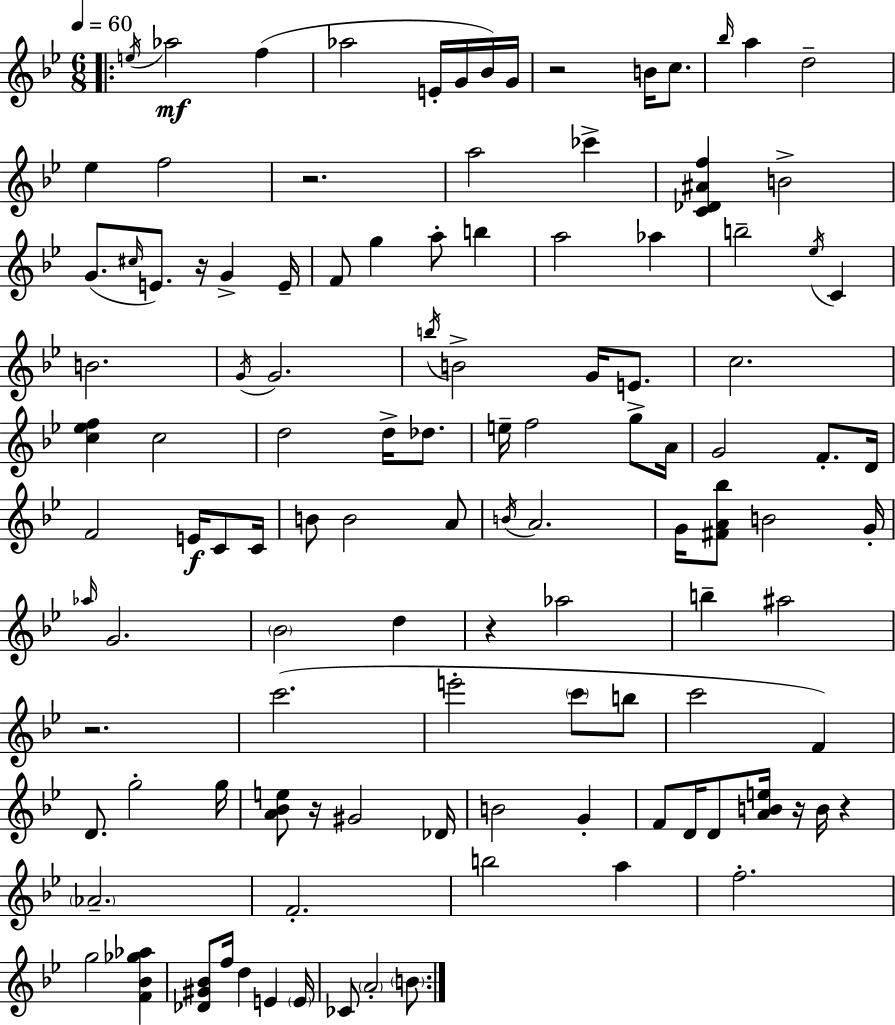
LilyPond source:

{
  \clef treble
  \numericTimeSignature
  \time 6/8
  \key bes \major
  \tempo 4 = 60
  \repeat volta 2 { \bar ".|:" \acciaccatura { e''16 }\mf aes''2 f''4( | aes''2 e'16-. g'16 bes'16) g'16 | r2 b'16 c''8. | \grace { bes''16 } a''4 d''2-- | \break ees''4 f''2 | r2. | a''2 ces'''4-> | <c' des' ais' f''>4 b'2-> | \break g'8.( \grace { cis''16 } e'8.) r16 g'4-> e'16-- | f'8 g''4 a''8-. b''4 | a''2 aes''4 | b''2-- \acciaccatura { ees''16 } c'4 | \break b'2. | \acciaccatura { g'16 } g'2. | \acciaccatura { b''16 } b'2-> g'16 e'8. | c''2. | \break <c'' ees'' f''>4 c''2 | d''2 d''16-> des''8. | e''16-- f''2 g''8-> a'16 | g'2 f'8.-. d'16 | \break f'2 e'16\f c'8 c'16 | b'8 b'2 a'8 | \acciaccatura { b'16 } a'2. | g'16 <fis' a' bes''>8 b'2 g'16-. | \break \grace { aes''16 } g'2. | \parenthesize bes'2 d''4 | r4 aes''2 | b''4-- ais''2 | \break r2. | c'''2.( | e'''2-. \parenthesize c'''8 b''8 | c'''2 f'4) | \break d'8. g''2-. g''16 | <a' bes' e''>8 r16 gis'2 des'16 | b'2 g'4-. | f'8 d'16 d'8 <a' b' e''>16 r16 b'16 r4 | \break \parenthesize aes'2.-- | f'2.-. | b''2 a''4 | f''2.-. | \break g''2 <f' bes' ges'' aes''>4 | <des' gis' bes'>8 f''16 d''4 e'4 \parenthesize e'16 | ces'8 \parenthesize a'2-. \parenthesize b'8 | }
}